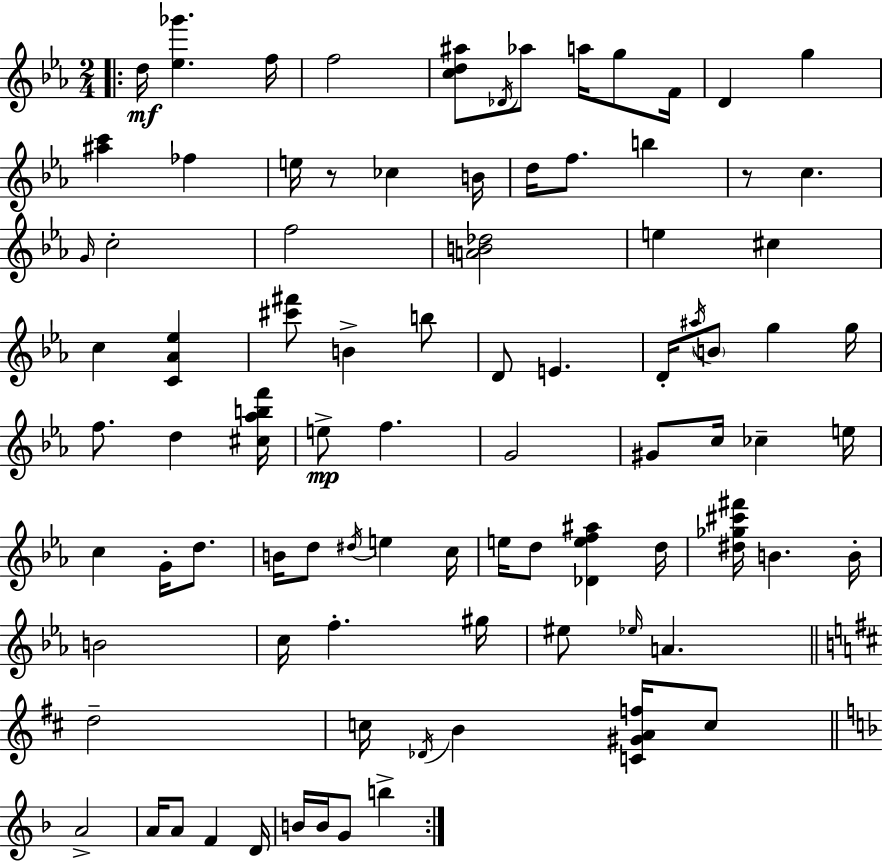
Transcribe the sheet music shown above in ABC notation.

X:1
T:
M:2/4
L:1/8
K:Cm
|: !mf!d/2 [e_g']3 f/2 | f4 | [cd^a] {/_D/2} _a =a/2 g F/2 | D2 g2 |
[^ac']2 _f2 | =e/2 z _c2 =B/2 | d/2 f3/2 =b2 | z c3 |
{G/2} .c4 | f4 | [=A=B_d]4 | =e2 ^c2 |
c2 [CAe]2 | [^c'^f'] !accent!=B2 =b | D =E3 | .D/2 {/^a/2} =B g2 g/2 |
f3/2 d2 [^ca=bf']/2 | !mp!!accent!=e f3 | G4 | ^G c/2 !tenuto!_c2 =e/2 |
c2 .G/2 d3/2 | =B/2 d {/^d/2} =e2 c/2 | =e/2 d [_D=ef^a]2 =d/2 | [^d_g^c'^f']/2 =B3 .=B/2 |
=B4 | c/2 .f3 ^g/2 | ^e {_e/2} =A3 ||
K:D
!tenuto!d4 | =c/2 {/_D/2} B2 [=C^GA=f]/2 =c ||
K:F
!accent!A4 | A/2 A F2 D/2 | =B/2 =B/2 G !accent!=b2 :|